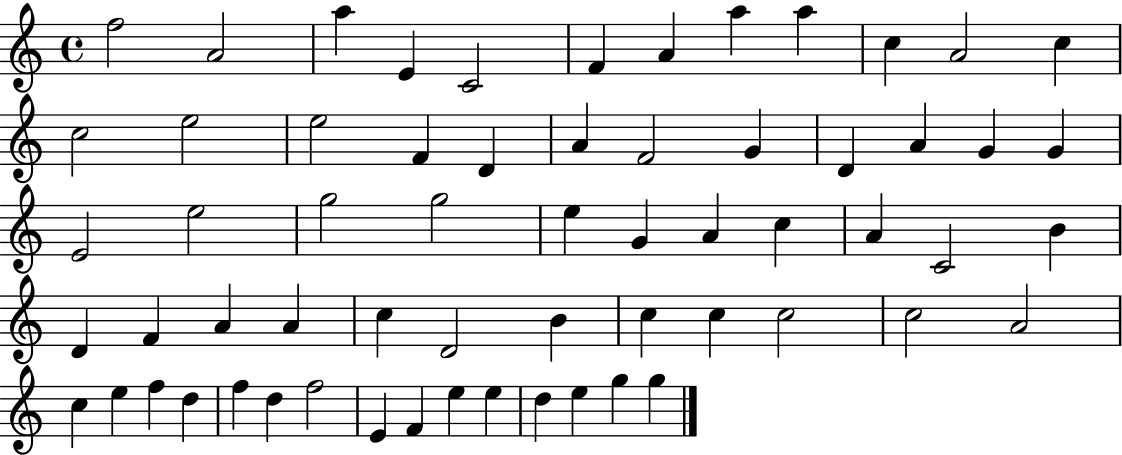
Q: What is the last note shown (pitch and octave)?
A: G5